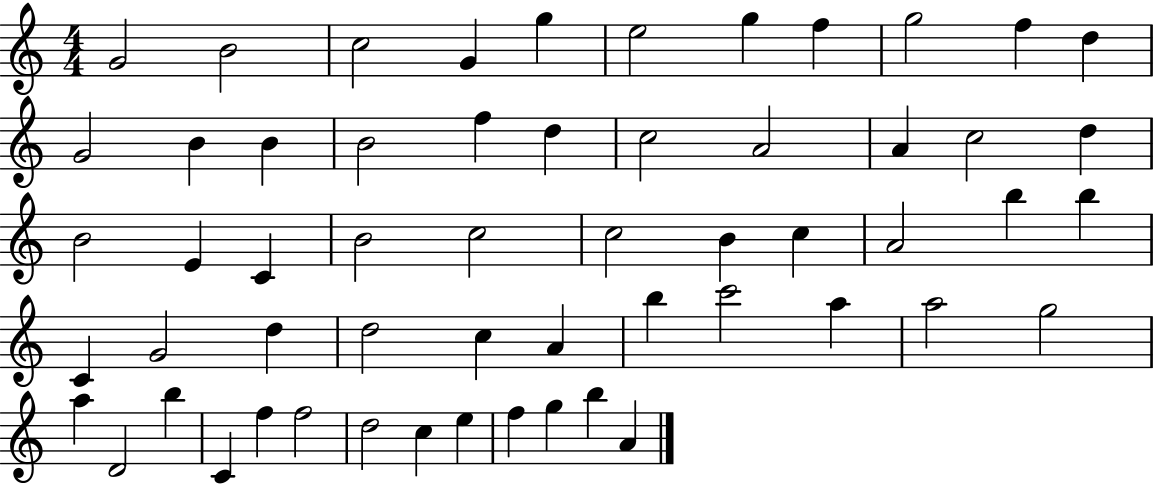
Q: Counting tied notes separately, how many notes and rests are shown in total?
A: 57